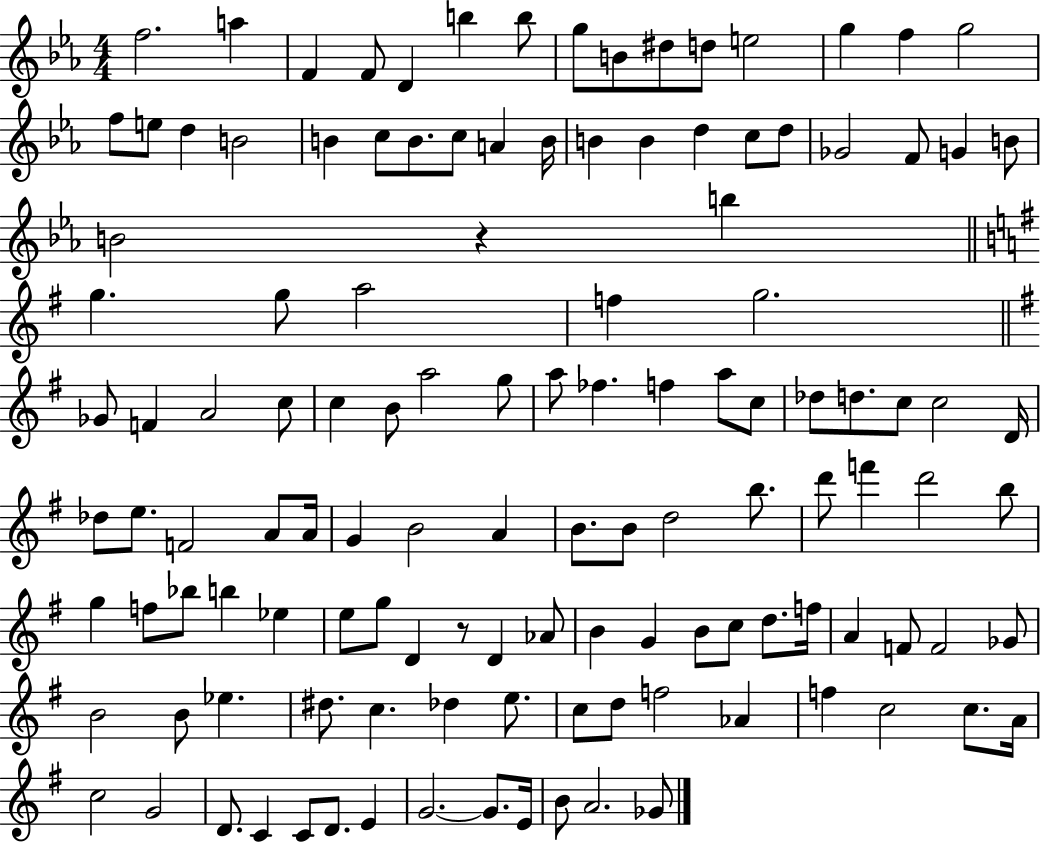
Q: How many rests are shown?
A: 2